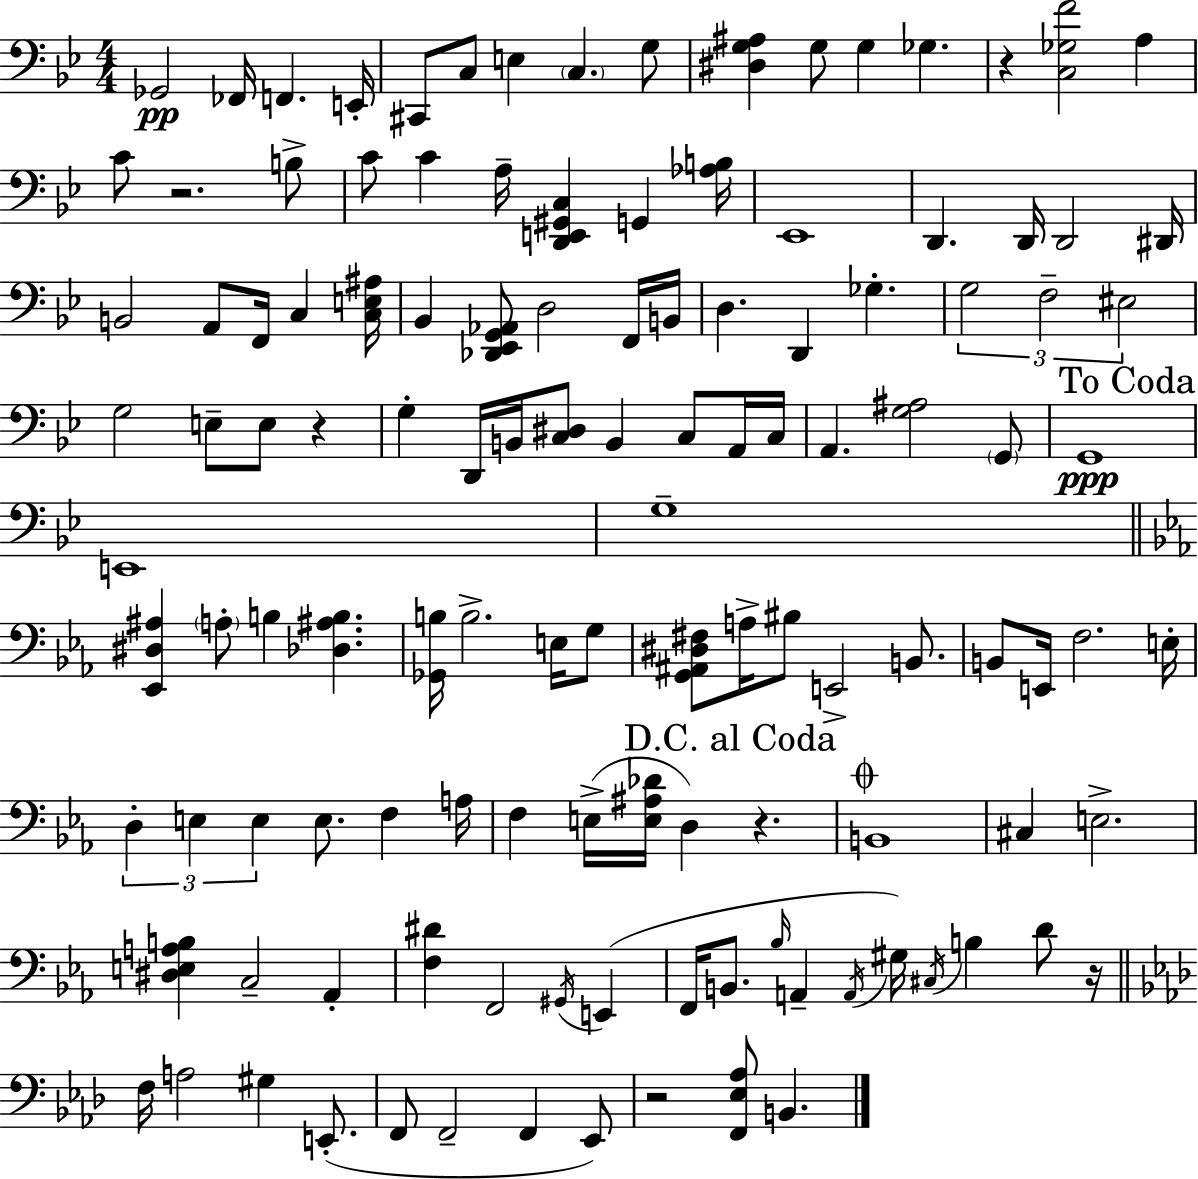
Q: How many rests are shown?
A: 6